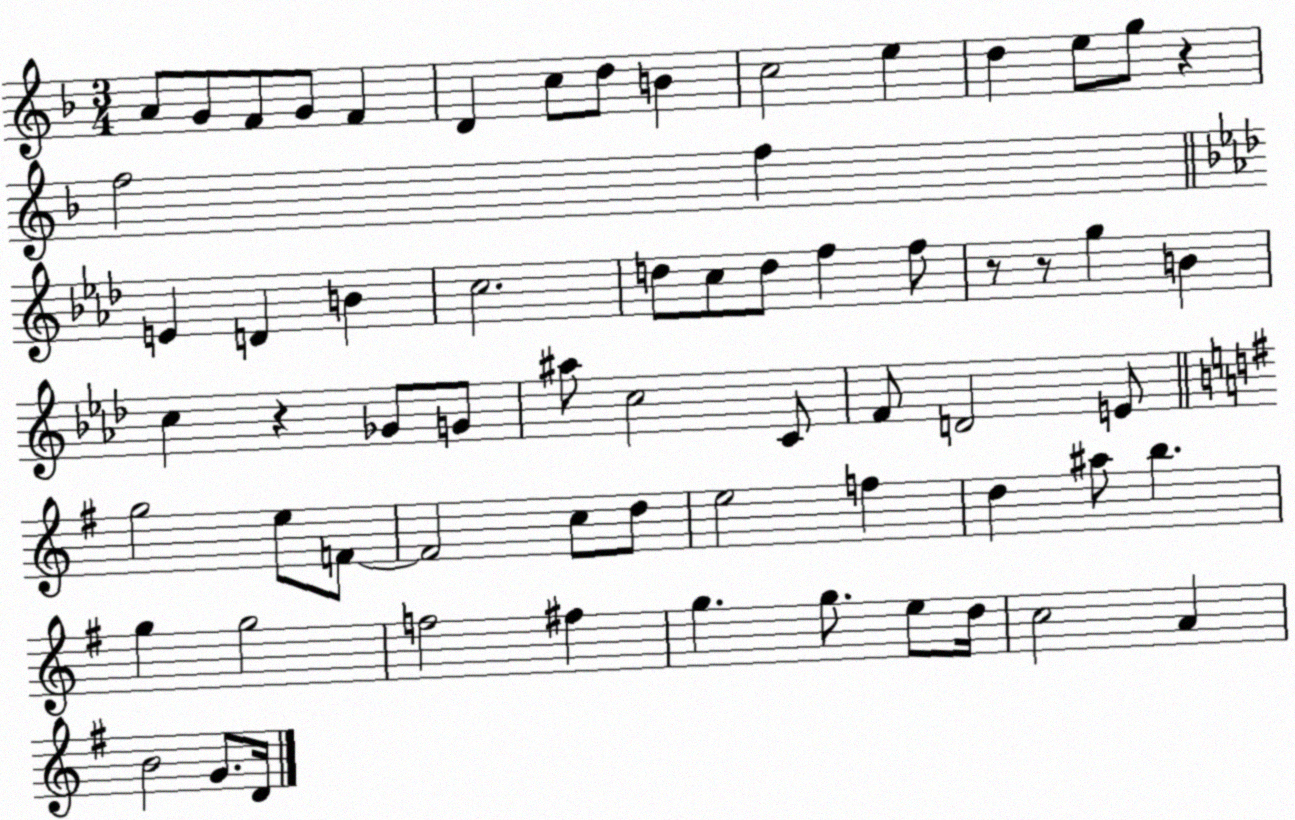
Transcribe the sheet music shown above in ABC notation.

X:1
T:
M:3/4
L:1/8
K:F
A G F G F2 | D2 c d =B2 | c4 e2 | d2 e g z2 |
f4 f2 ||
K:Fm
=E2 =D2 =B2 | c6 | =d c =d f2 f | z z g2 =B2 |
c2 z2 _G =G | ^a c4 C | F =D4 =E ||
K:G
g4 e =F- | =F4 c d | e4 =f2 | d2 ^a b3 |
g2 g4 | =f4 ^f2 | g3 g3/2 e d/2 | c4 A2 |
B4 G3/2 D/2 |]